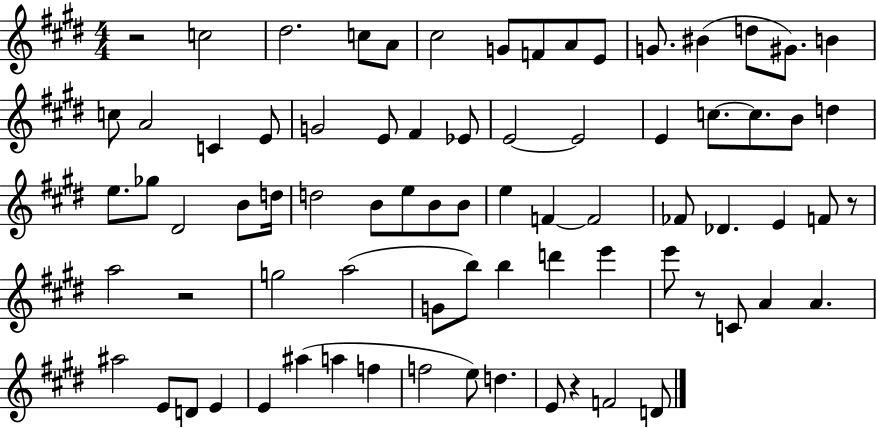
{
  \clef treble
  \numericTimeSignature
  \time 4/4
  \key e \major
  r2 c''2 | dis''2. c''8 a'8 | cis''2 g'8 f'8 a'8 e'8 | g'8. bis'4( d''8 gis'8.) b'4 | \break c''8 a'2 c'4 e'8 | g'2 e'8 fis'4 ees'8 | e'2~ e'2 | e'4 c''8.~ c''8. b'8 d''4 | \break e''8. ges''8 dis'2 b'8 d''16 | d''2 b'8 e''8 b'8 b'8 | e''4 f'4~ f'2 | fes'8 des'4. e'4 f'8 r8 | \break a''2 r2 | g''2 a''2( | g'8 b''8) b''4 d'''4 e'''4 | e'''8 r8 c'8 a'4 a'4. | \break ais''2 e'8 d'8 e'4 | e'4 ais''4( a''4 f''4 | f''2 e''8) d''4. | e'8 r4 f'2 d'8 | \break \bar "|."
}